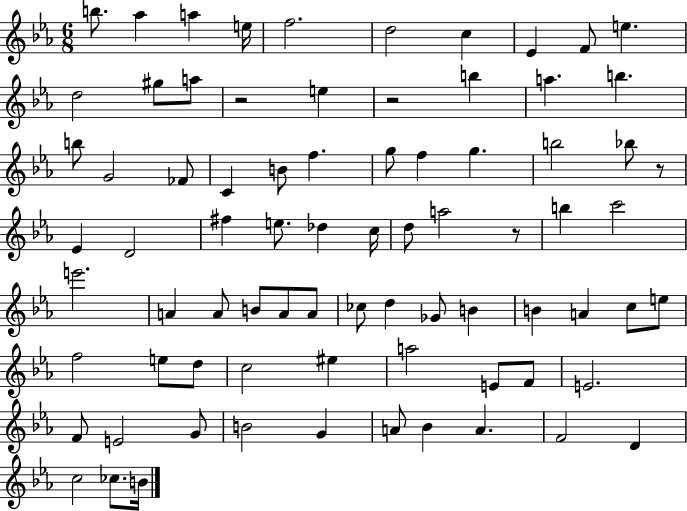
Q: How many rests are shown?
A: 4